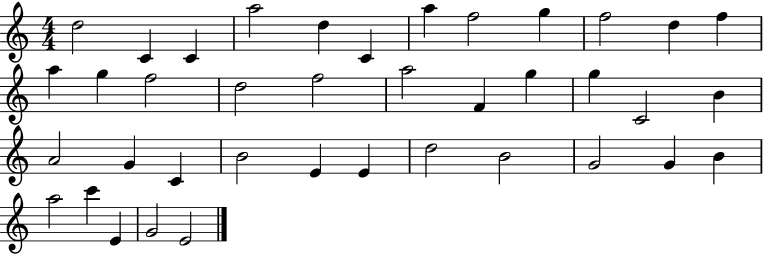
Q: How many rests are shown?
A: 0